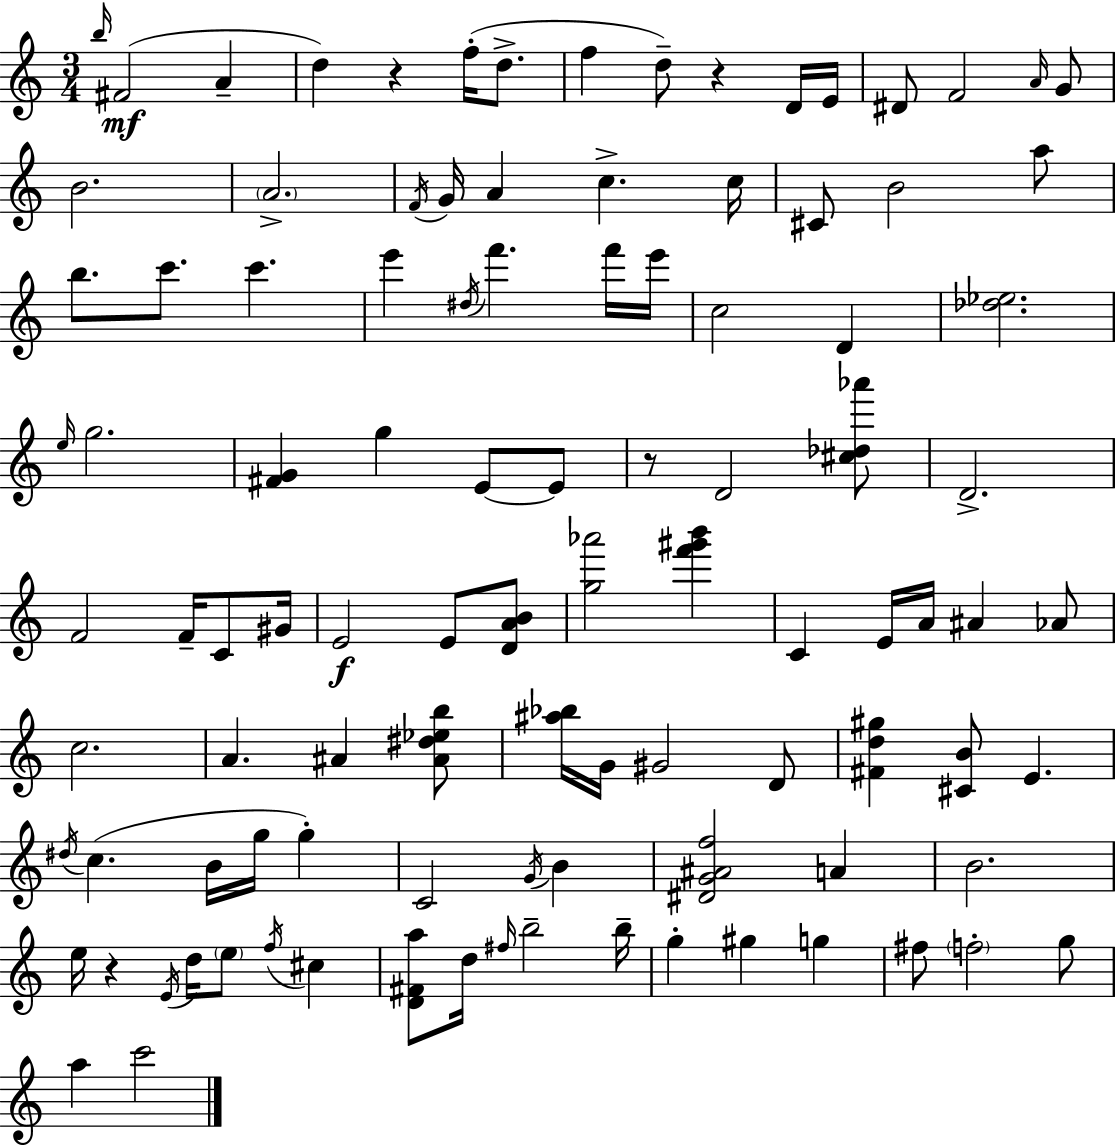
{B5/s} F#4/h A4/q D5/q R/q F5/s D5/e. F5/q D5/e R/q D4/s E4/s D#4/e F4/h {A4/s} G4/e B4/h. A4/h. {F4/s} G4/s A4/q C5/q. C5/s C#4/e B4/h A5/e B5/e. C6/e. C6/q. E6/q {D#5/s} F6/q. F6/s E6/s C5/h D4/q [Db5,Eb5]/h. {E5/s} G5/h. [F#4,G4]/q G5/q E4/e E4/e R/e D4/h [C#5,Db5,Ab6]/e D4/h. F4/h F4/s C4/e G#4/s E4/h E4/e [D4,A4,B4]/e [G5,Ab6]/h [F6,G#6,B6]/q C4/q E4/s A4/s A#4/q Ab4/e C5/h. A4/q. A#4/q [A#4,D#5,Eb5,B5]/e [A#5,Bb5]/s G4/s G#4/h D4/e [F#4,D5,G#5]/q [C#4,B4]/e E4/q. {D#5/s} C5/q. B4/s G5/s G5/q C4/h {G4/s} B4/q [D#4,G4,A#4,F5]/h A4/q B4/h. E5/s R/q {E4/s} D5/s E5/e {F5/s} C#5/q [D4,F#4,A5]/e D5/s {F#5/s} B5/h B5/s G5/q G#5/q G5/q F#5/e F5/h G5/e A5/q C6/h